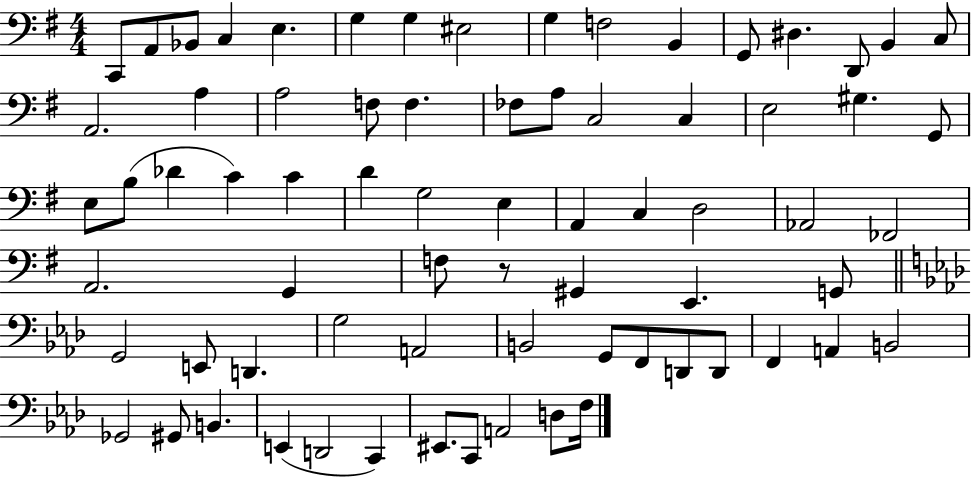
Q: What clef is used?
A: bass